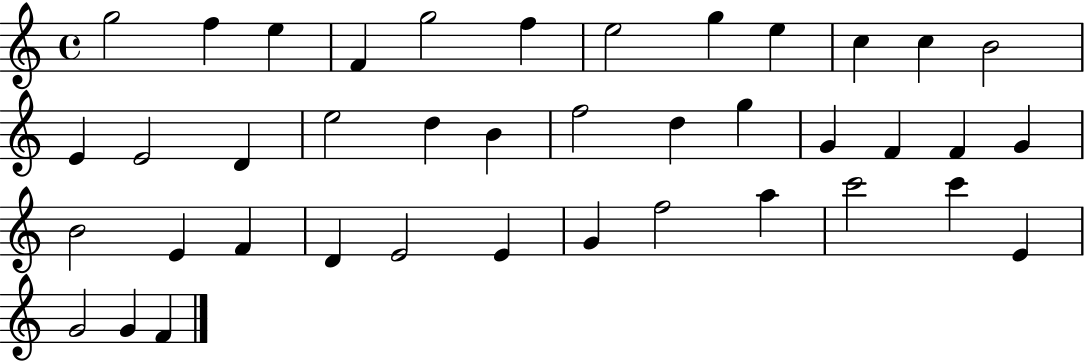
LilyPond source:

{
  \clef treble
  \time 4/4
  \defaultTimeSignature
  \key c \major
  g''2 f''4 e''4 | f'4 g''2 f''4 | e''2 g''4 e''4 | c''4 c''4 b'2 | \break e'4 e'2 d'4 | e''2 d''4 b'4 | f''2 d''4 g''4 | g'4 f'4 f'4 g'4 | \break b'2 e'4 f'4 | d'4 e'2 e'4 | g'4 f''2 a''4 | c'''2 c'''4 e'4 | \break g'2 g'4 f'4 | \bar "|."
}